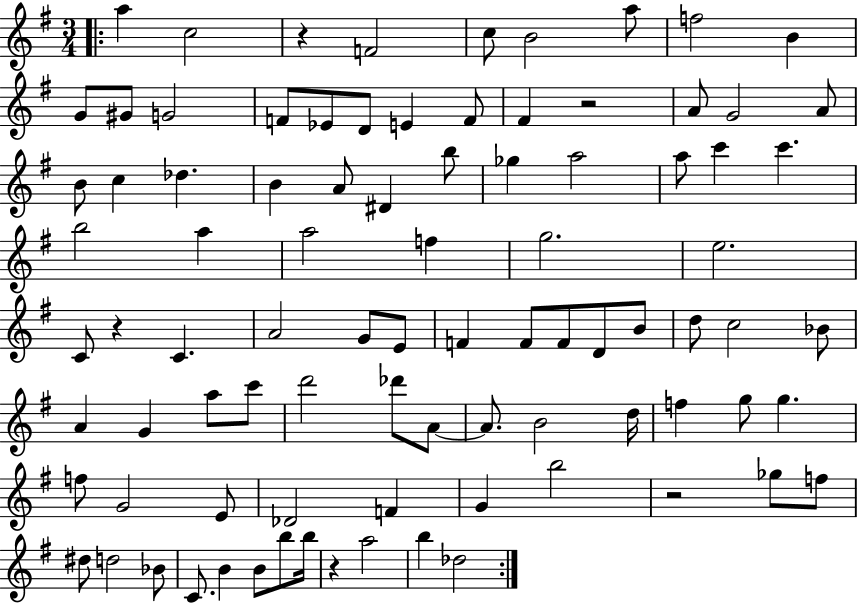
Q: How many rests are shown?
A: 5